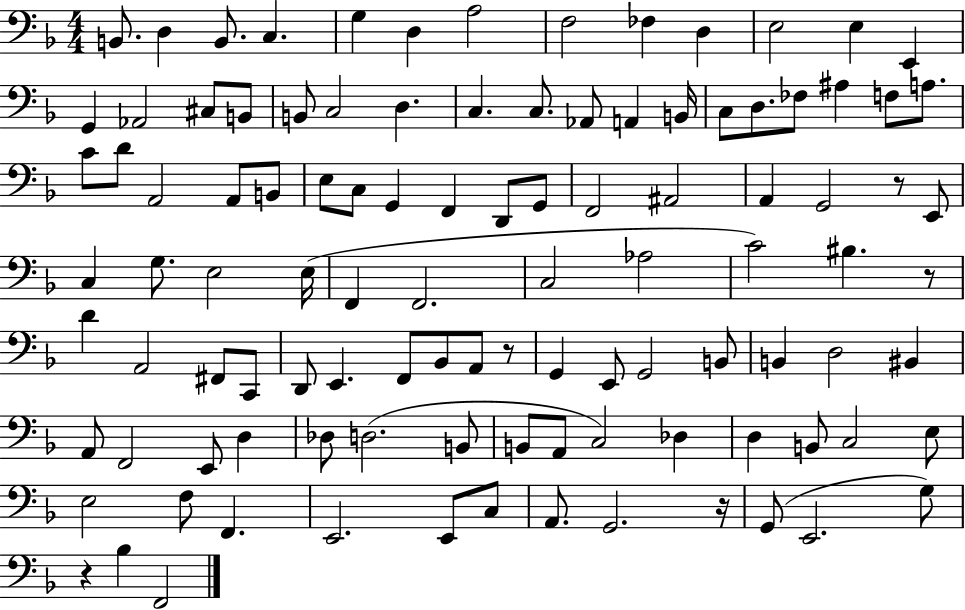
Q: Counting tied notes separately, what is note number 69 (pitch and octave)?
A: G2